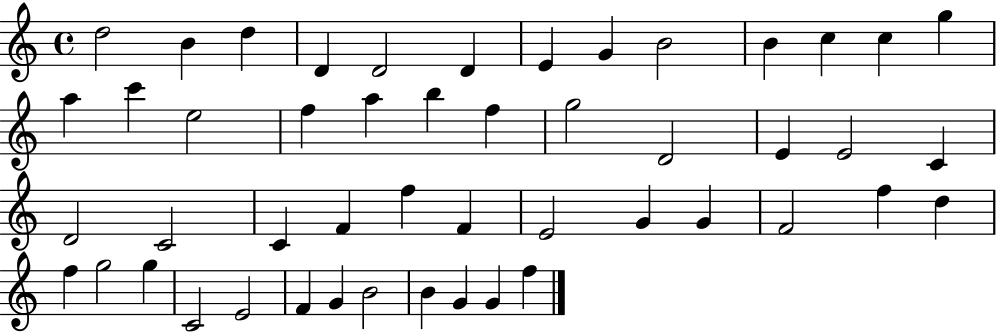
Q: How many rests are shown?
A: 0